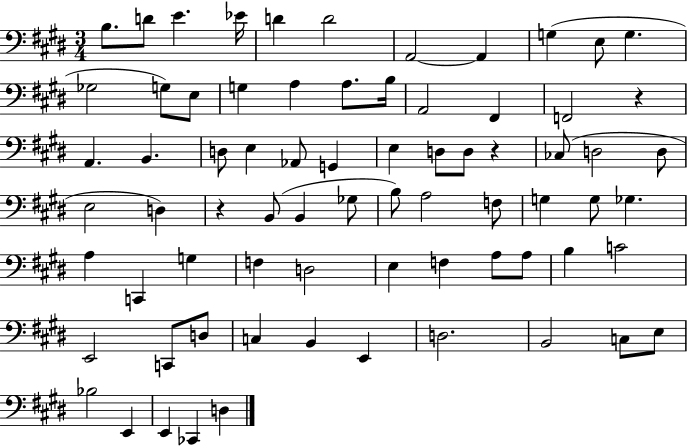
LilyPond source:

{
  \clef bass
  \numericTimeSignature
  \time 3/4
  \key e \major
  b8. d'8 e'4. ees'16 | d'4 d'2 | a,2~ a,4 | g4( e8 g4. | \break ges2 g8) e8 | g4 a4 a8. b16 | a,2 fis,4 | f,2 r4 | \break a,4. b,4. | d8 e4 aes,8 g,4 | e4 d8 d8 r4 | ces8( d2 d8 | \break e2 d4) | r4 b,8( b,4 ges8 | b8) a2 f8 | g4 g8 ges4. | \break a4 c,4 g4 | f4 d2 | e4 f4 a8 a8 | b4 c'2 | \break e,2 c,8 d8 | c4 b,4 e,4 | d2. | b,2 c8 e8 | \break bes2 e,4 | e,4 ces,4 d4 | \bar "|."
}